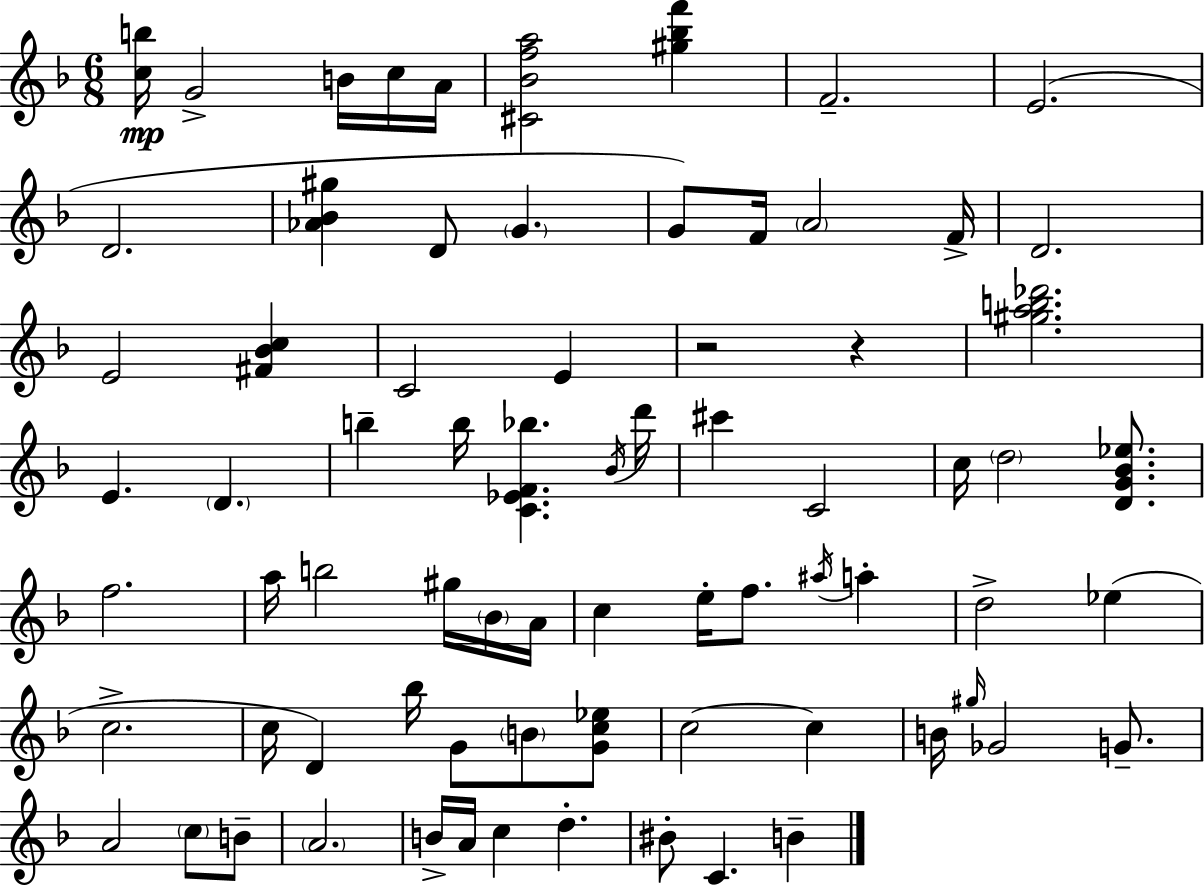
X:1
T:
M:6/8
L:1/8
K:F
!mp![c=b]/2 !accent!G4 =B/2 c/2 A/2 | [^CBfa]4 [^gbf']2 | !tenuto!F6 | (E6 |
D6 | [_AB^g]2 D =G3 | G) F/2 A4 !accent!F/2 | D6 |
E4 [^FBc]2 | C4 E2 | z4 z2 | [^ga=b_d']6 |
E3 D3 | !tenuto!=b2 =b/2 [C_EF_b]3 {/_B/2} d'/2 | ^c'2 =C4 | c/2 d4 [DGB_e]3/2 |
f6 | a/2 =b4 ^g/2 _B/2 A/2 | c2 .e/2 f3/2 {/^a/2} .=a2 | !accent!d4 (_e2 |
!accent!c6 | c/2 D2) b/2 G =B [Gc_e] | c4- c2 | =B/2 {^g/2} _G4 !tenuto!=G3/2 |
A4 c !tenuto!=B | A6 | !accent!=B/2 A/2 c2 .d3 | .^B C3 !tenuto!=B2 |]